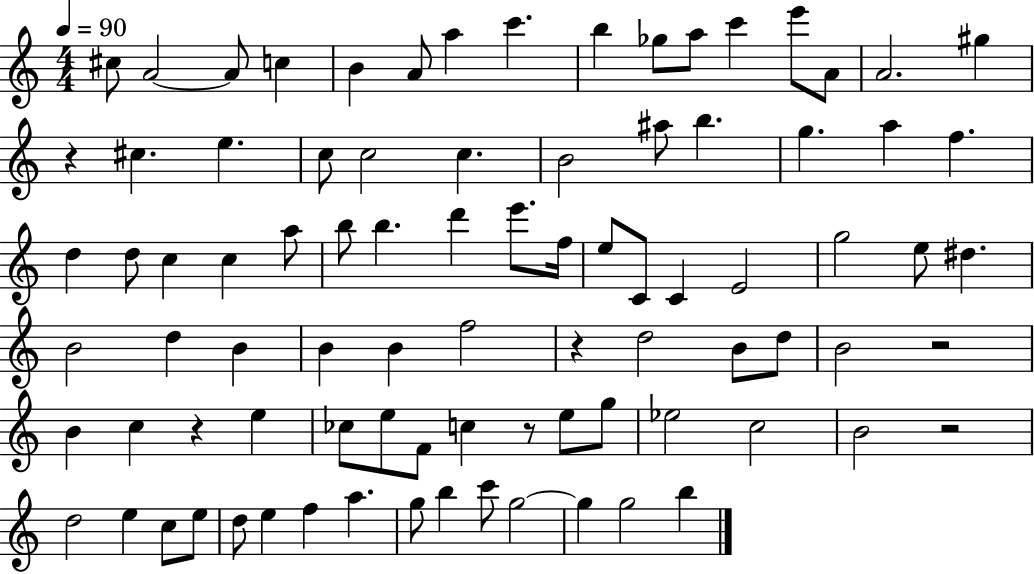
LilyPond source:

{
  \clef treble
  \numericTimeSignature
  \time 4/4
  \key c \major
  \tempo 4 = 90
  cis''8 a'2~ a'8 c''4 | b'4 a'8 a''4 c'''4. | b''4 ges''8 a''8 c'''4 e'''8 a'8 | a'2. gis''4 | \break r4 cis''4. e''4. | c''8 c''2 c''4. | b'2 ais''8 b''4. | g''4. a''4 f''4. | \break d''4 d''8 c''4 c''4 a''8 | b''8 b''4. d'''4 e'''8. f''16 | e''8 c'8 c'4 e'2 | g''2 e''8 dis''4. | \break b'2 d''4 b'4 | b'4 b'4 f''2 | r4 d''2 b'8 d''8 | b'2 r2 | \break b'4 c''4 r4 e''4 | ces''8 e''8 f'8 c''4 r8 e''8 g''8 | ees''2 c''2 | b'2 r2 | \break d''2 e''4 c''8 e''8 | d''8 e''4 f''4 a''4. | g''8 b''4 c'''8 g''2~ | g''4 g''2 b''4 | \break \bar "|."
}